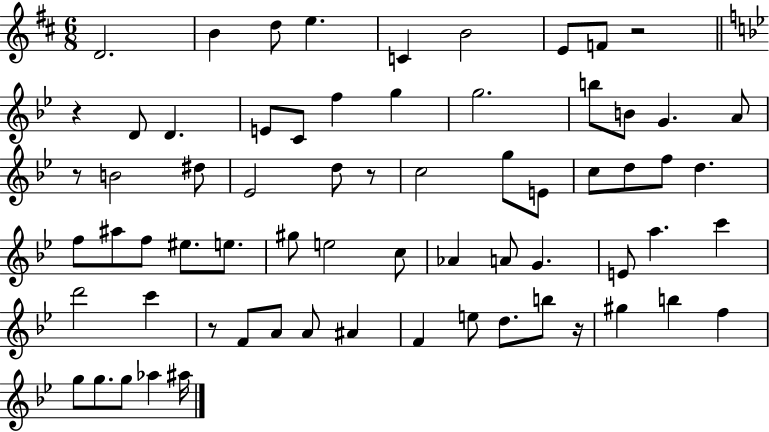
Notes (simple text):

D4/h. B4/q D5/e E5/q. C4/q B4/h E4/e F4/e R/h R/q D4/e D4/q. E4/e C4/e F5/q G5/q G5/h. B5/e B4/e G4/q. A4/e R/e B4/h D#5/e Eb4/h D5/e R/e C5/h G5/e E4/e C5/e D5/e F5/e D5/q. F5/e A#5/e F5/e E#5/e. E5/e. G#5/e E5/h C5/e Ab4/q A4/e G4/q. E4/e A5/q. C6/q D6/h C6/q R/e F4/e A4/e A4/e A#4/q F4/q E5/e D5/e. B5/e R/s G#5/q B5/q F5/q G5/e G5/e. G5/e Ab5/q A#5/s